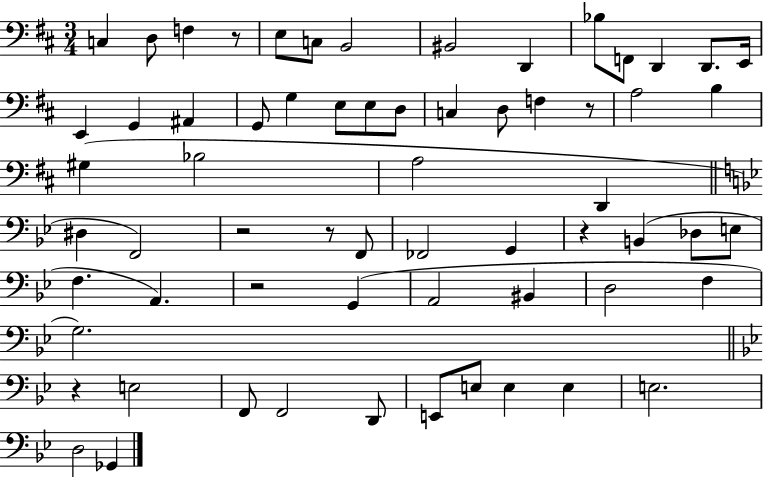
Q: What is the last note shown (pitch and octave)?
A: Gb2